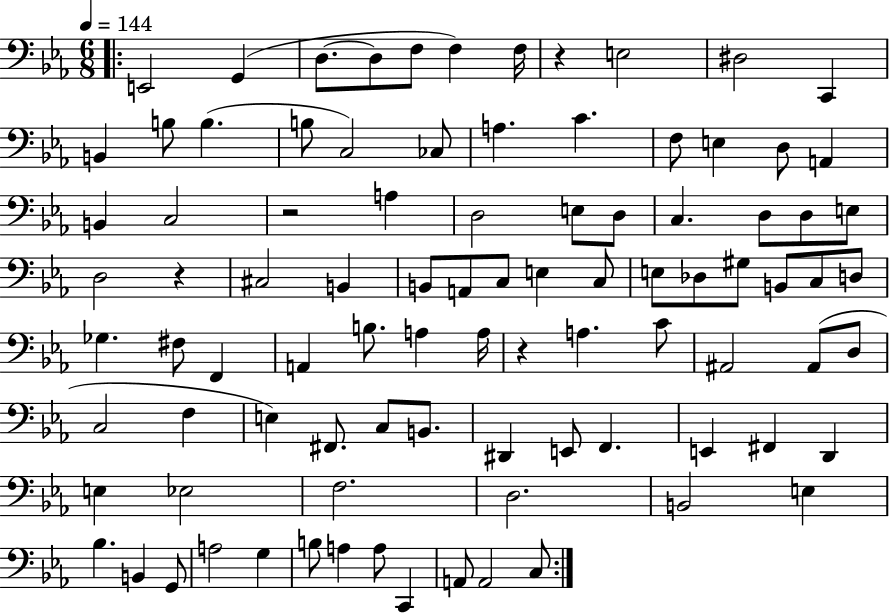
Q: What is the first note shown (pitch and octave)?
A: E2